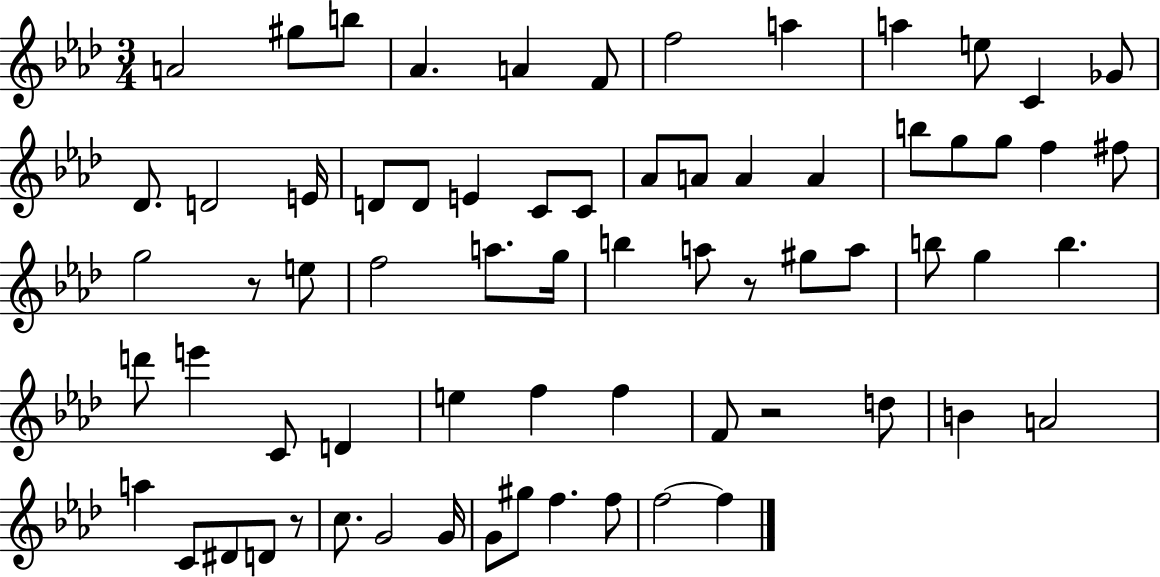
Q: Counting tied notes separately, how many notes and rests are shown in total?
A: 69